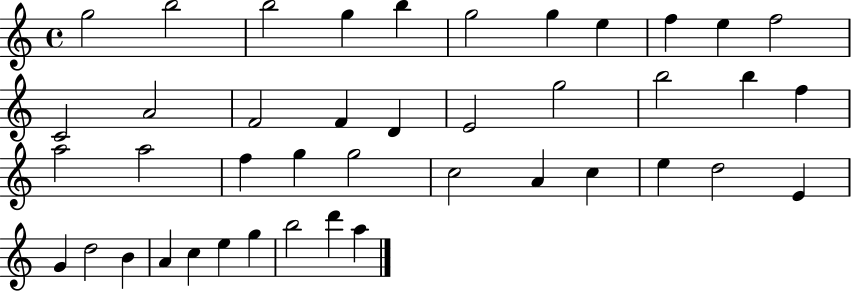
X:1
T:
M:C
L:1/8
K:C
g4 b4 | b4 g2 b2 | g4 g2 e2 | f2 e2 f4 |
C4 A4 | F4 F2 D2 | E4 g4 | b4 b2 f2 |
a4 a4 | f2 g2 g4 | c4 A2 c2 | e2 d4 E2 |
G2 d4 B2 | A2 c2 e2 g2 | b4 d'2 a2 |]